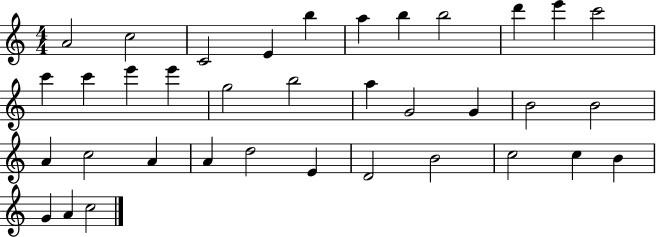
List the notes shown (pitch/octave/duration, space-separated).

A4/h C5/h C4/h E4/q B5/q A5/q B5/q B5/h D6/q E6/q C6/h C6/q C6/q E6/q E6/q G5/h B5/h A5/q G4/h G4/q B4/h B4/h A4/q C5/h A4/q A4/q D5/h E4/q D4/h B4/h C5/h C5/q B4/q G4/q A4/q C5/h